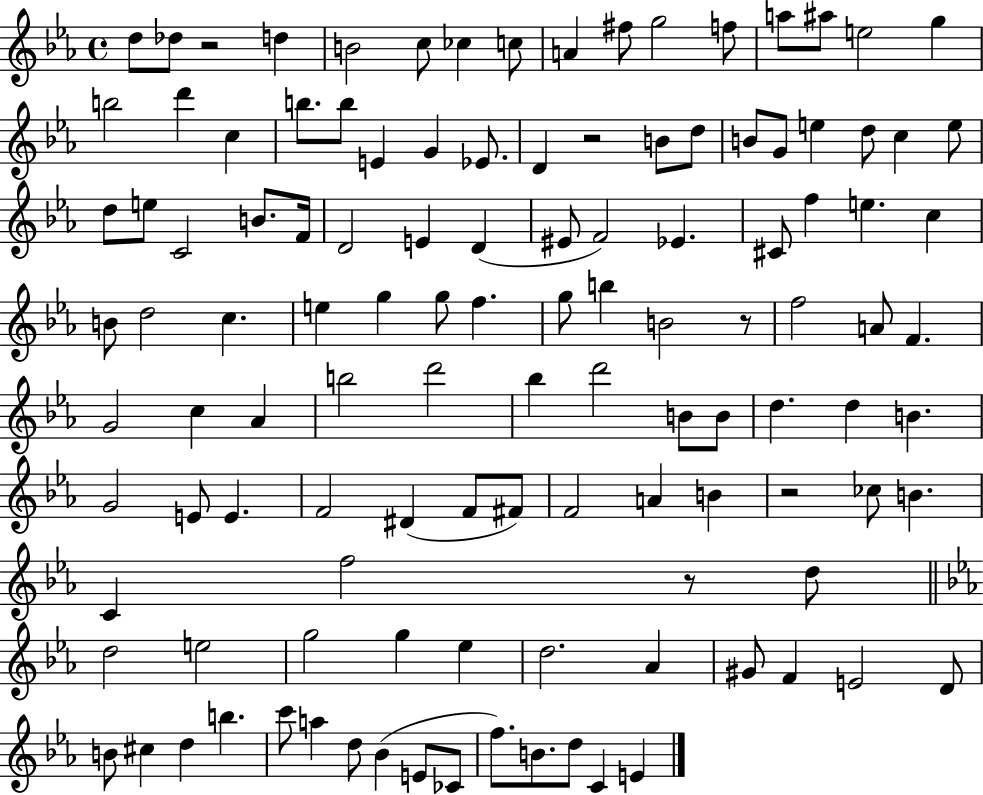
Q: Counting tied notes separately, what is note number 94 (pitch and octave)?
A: Ab4